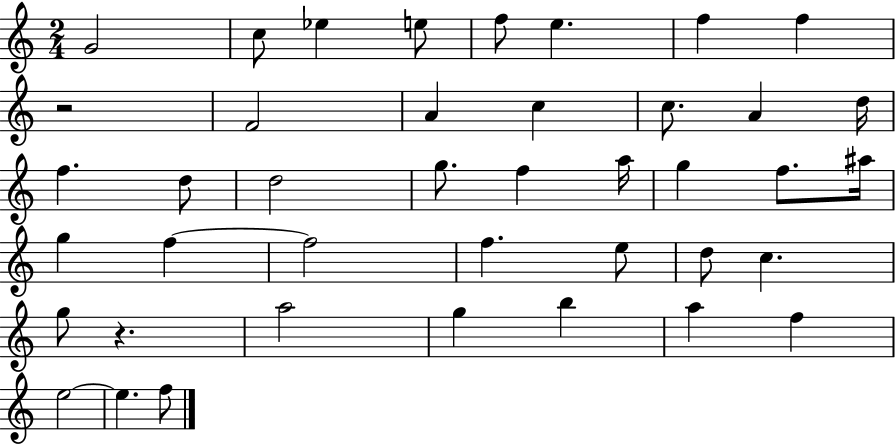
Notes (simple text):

G4/h C5/e Eb5/q E5/e F5/e E5/q. F5/q F5/q R/h F4/h A4/q C5/q C5/e. A4/q D5/s F5/q. D5/e D5/h G5/e. F5/q A5/s G5/q F5/e. A#5/s G5/q F5/q F5/h F5/q. E5/e D5/e C5/q. G5/e R/q. A5/h G5/q B5/q A5/q F5/q E5/h E5/q. F5/e